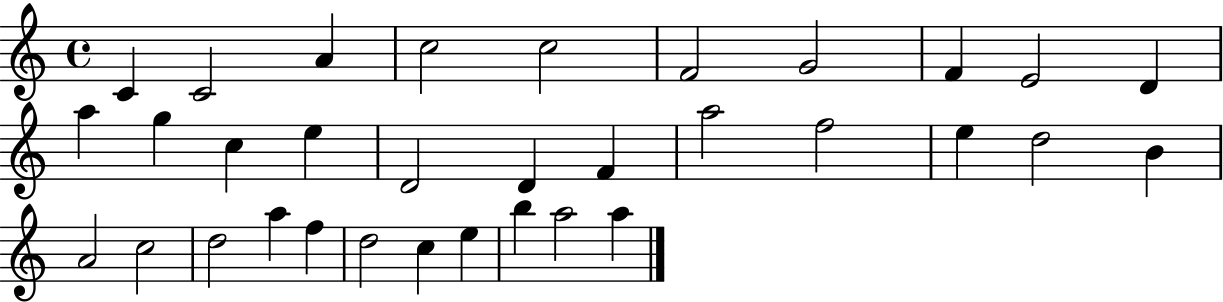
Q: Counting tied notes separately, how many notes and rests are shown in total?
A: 33